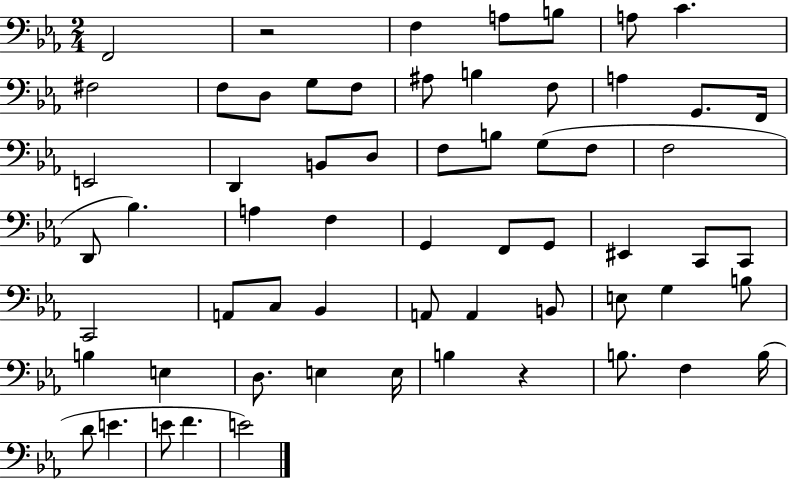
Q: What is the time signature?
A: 2/4